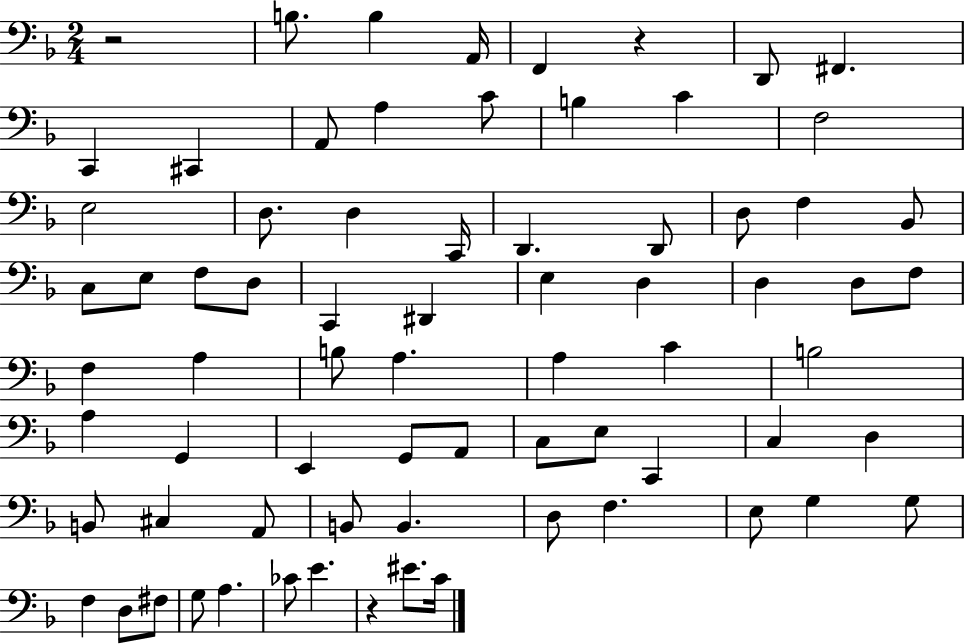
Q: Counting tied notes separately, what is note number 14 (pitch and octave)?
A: F3